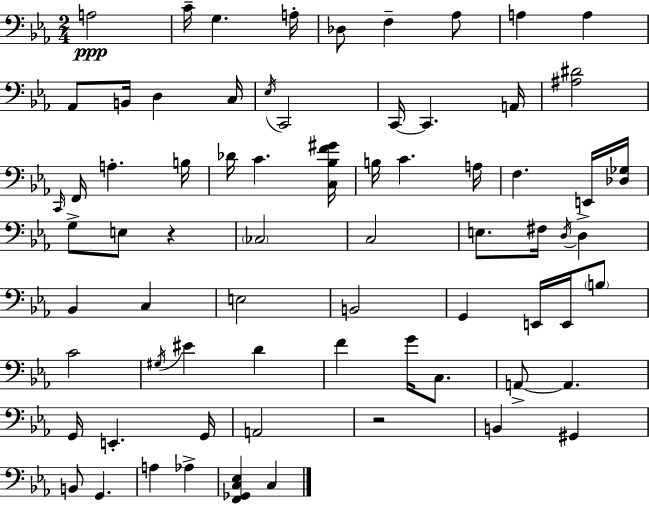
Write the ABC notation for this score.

X:1
T:
M:2/4
L:1/8
K:Cm clef=bass
!ppp!=A,4 | !tenuto!C/2 G,3 .=A,/2 | _D, !tenuto!F,2 A, | =A,2 =A,2 |
A,, =B,,/2 D,2 C,/2 | {/E,/2} C,,4 | C,,/2- C,,3 =A,,/2 | [^A,^D]4 |
{C,,/2} F,,/2 .=A,3 =B,/2 | _D/2 C3 [C,B,F^G]/2 | =B,/2 C3 =A,/2 | F,3 =E,,/2 [_D,_G,]/2 |
!accent!G, =E, z2 | _C,4 | C,4 | =E,3/2 ^F,/2 {/D,/2} !accent!D,2 |
B,,2 C,2 | =E,4 | =B,,4 | G,,2 =E,,/2 =E,,/2 =B, |
C4 | {/^G,/2} ^E2 D2 | F2 G/2 C,3/2 | !accent!=A,,- =A,,3 |
G,,/2 .=E,,3 G,,/2 | =A,,4 | z4 | =B,,2 ^G,,2 |
=B,, G,,3 | =A,2 !accent!_A,2 | [F,,_G,,C,E,]2 C,2 |]